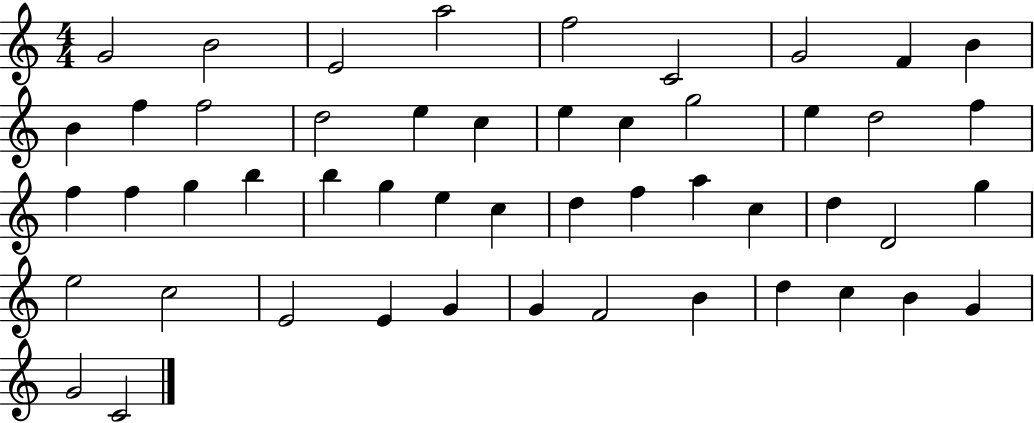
{
  \clef treble
  \numericTimeSignature
  \time 4/4
  \key c \major
  g'2 b'2 | e'2 a''2 | f''2 c'2 | g'2 f'4 b'4 | \break b'4 f''4 f''2 | d''2 e''4 c''4 | e''4 c''4 g''2 | e''4 d''2 f''4 | \break f''4 f''4 g''4 b''4 | b''4 g''4 e''4 c''4 | d''4 f''4 a''4 c''4 | d''4 d'2 g''4 | \break e''2 c''2 | e'2 e'4 g'4 | g'4 f'2 b'4 | d''4 c''4 b'4 g'4 | \break g'2 c'2 | \bar "|."
}